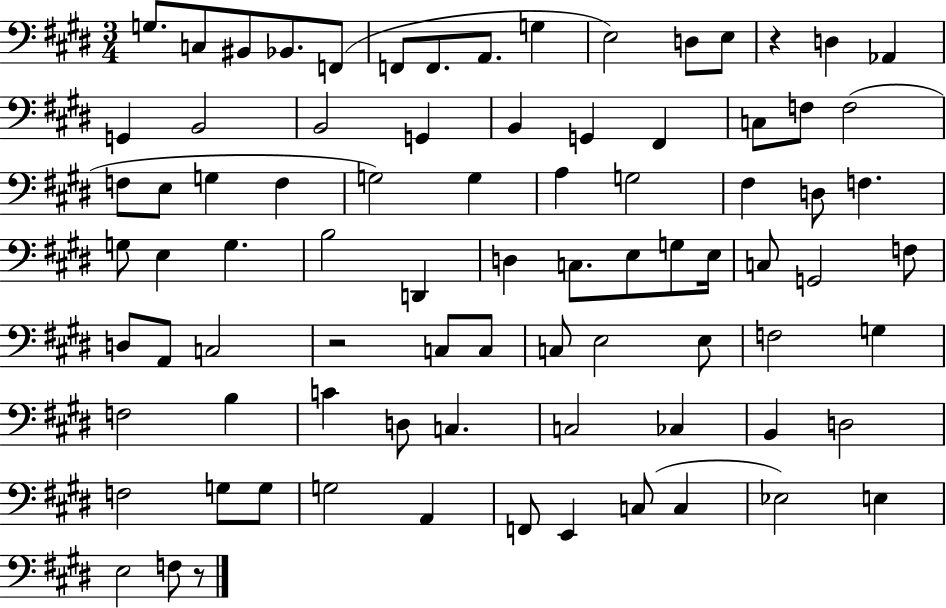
G3/e. C3/e B#2/e Bb2/e. F2/e F2/e F2/e. A2/e. G3/q E3/h D3/e E3/e R/q D3/q Ab2/q G2/q B2/h B2/h G2/q B2/q G2/q F#2/q C3/e F3/e F3/h F3/e E3/e G3/q F3/q G3/h G3/q A3/q G3/h F#3/q D3/e F3/q. G3/e E3/q G3/q. B3/h D2/q D3/q C3/e. E3/e G3/e E3/s C3/e G2/h F3/e D3/e A2/e C3/h R/h C3/e C3/e C3/e E3/h E3/e F3/h G3/q F3/h B3/q C4/q D3/e C3/q. C3/h Cb3/q B2/q D3/h F3/h G3/e G3/e G3/h A2/q F2/e E2/q C3/e C3/q Eb3/h E3/q E3/h F3/e R/e